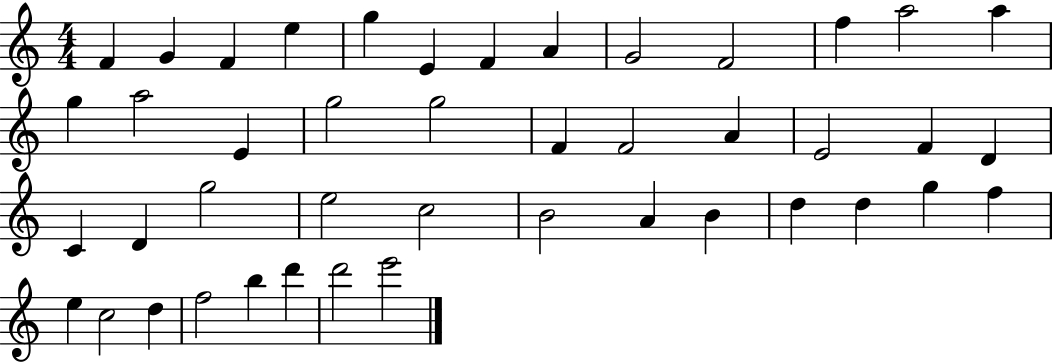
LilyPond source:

{
  \clef treble
  \numericTimeSignature
  \time 4/4
  \key c \major
  f'4 g'4 f'4 e''4 | g''4 e'4 f'4 a'4 | g'2 f'2 | f''4 a''2 a''4 | \break g''4 a''2 e'4 | g''2 g''2 | f'4 f'2 a'4 | e'2 f'4 d'4 | \break c'4 d'4 g''2 | e''2 c''2 | b'2 a'4 b'4 | d''4 d''4 g''4 f''4 | \break e''4 c''2 d''4 | f''2 b''4 d'''4 | d'''2 e'''2 | \bar "|."
}